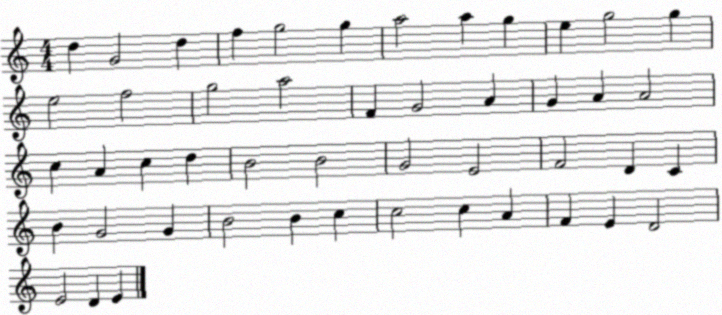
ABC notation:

X:1
T:
M:4/4
L:1/8
K:C
d2 G4 d2 | f2 g4 g2 | a4 a2 g2 | e2 g4 g2 |
e4 f4 | g4 a4 | F2 G4 A2 | G2 A2 A4 |
c2 A2 c2 d2 | B4 B4 | G4 E4 | F4 D2 C2 |
B2 G4 G2 | B4 B2 c2 | c4 c2 A2 | F2 E2 D4 |
E4 D2 E2 |]